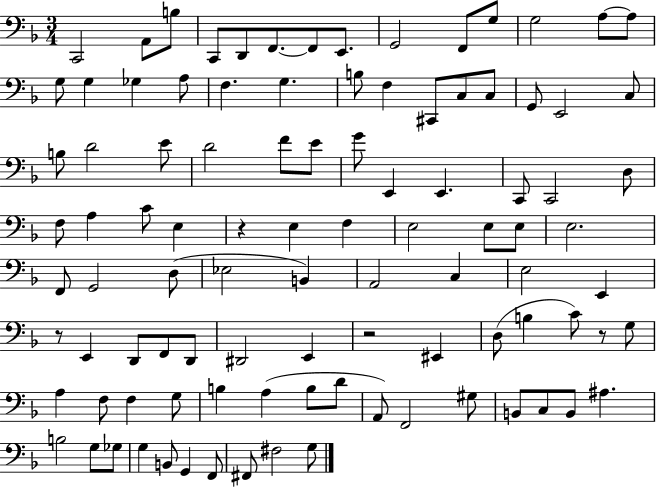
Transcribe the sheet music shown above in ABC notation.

X:1
T:
M:3/4
L:1/8
K:F clef=bass
C,,4 A,, =B, | C,, D,, F,,3/2- F,, E,,3/2 | G,,4 F,, G, | G,4 A,- A, |
G, G,2 _G,2 A, | F,3 G,3 | =B, F,2 ^C,, =C, =C, | G,, E,,4 C, |
=B, D4 E | D4 F E | G E,,2 E,,3 | C,, C,,4 D, |
F, A,2 C E,2 | z2 E,2 F,2 | E,4 E, E, | E,6 |
F,, G,,4 (D, | _E,4 =B,,2) | A,,4 C,2 | E,4 E,,2 |
z E,,2 D,, F,, D,, | ^D,,4 E,,2 | z4 ^E,,2 | (D, =B,2 C) z G, |
A,2 F, F,2 G, | =B,2 (A,2 =B, D | A,,) F,,4 ^G, | =B,, C, =B,, ^A,3 |
=B,4 G, _G, | G,2 =B,, G,,2 F,, | ^F,, ^F,4 G, |]